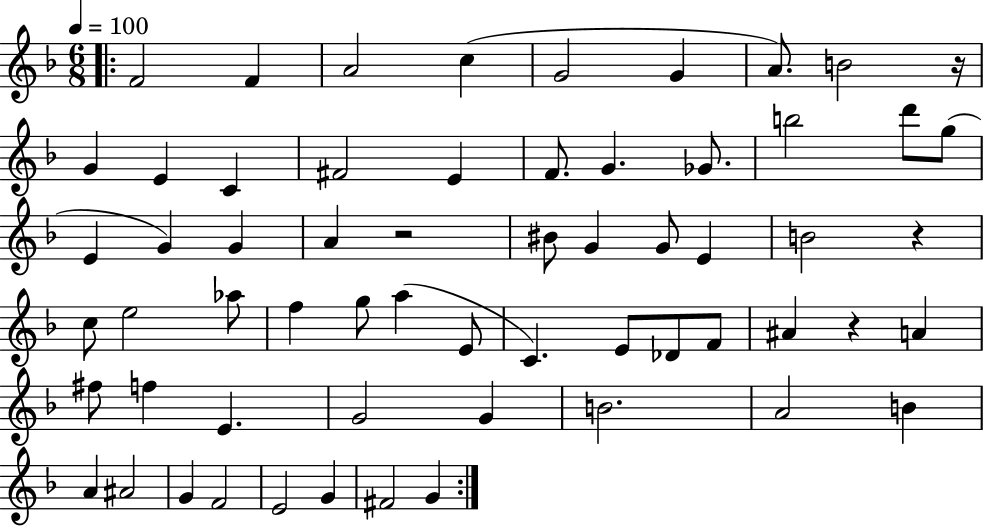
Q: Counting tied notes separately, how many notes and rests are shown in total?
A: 61